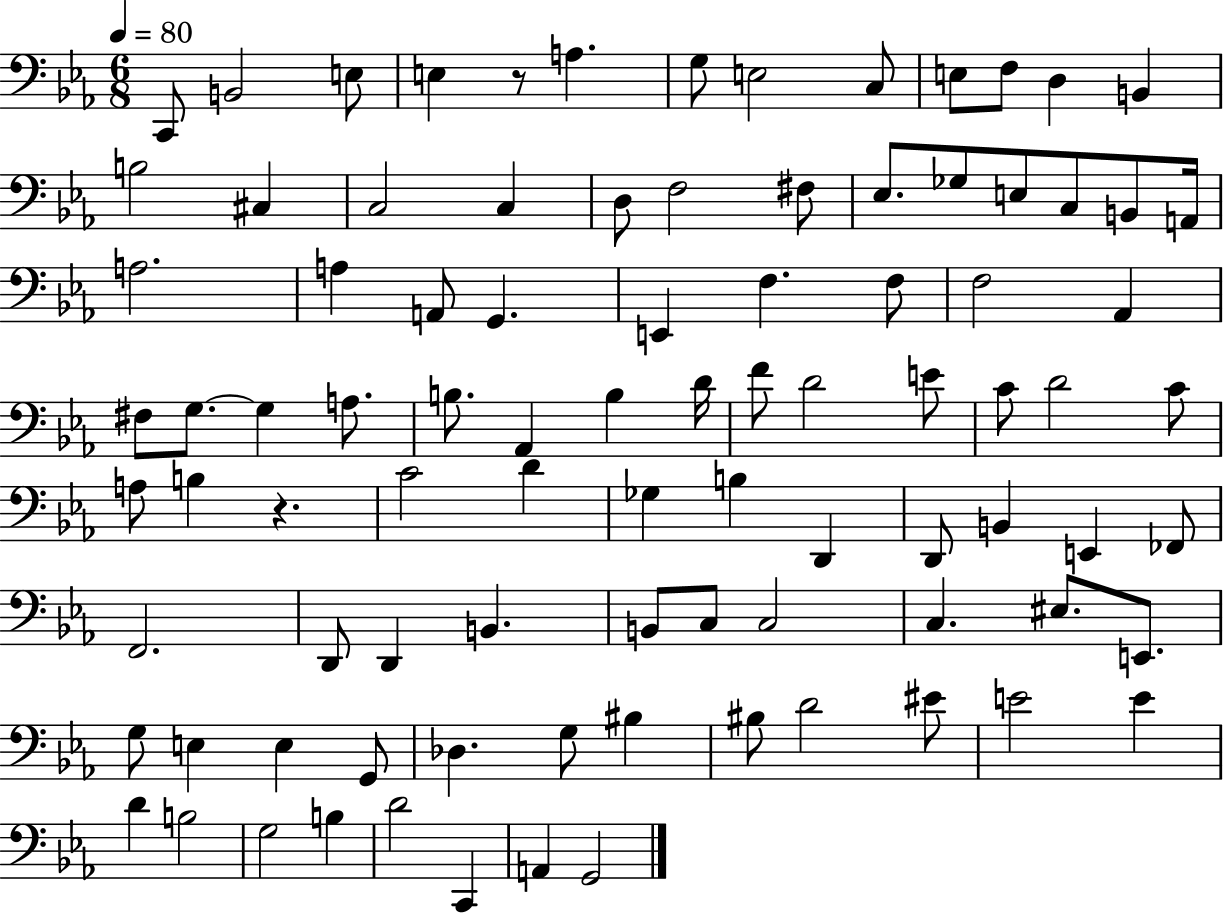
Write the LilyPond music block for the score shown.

{
  \clef bass
  \numericTimeSignature
  \time 6/8
  \key ees \major
  \tempo 4 = 80
  c,8 b,2 e8 | e4 r8 a4. | g8 e2 c8 | e8 f8 d4 b,4 | \break b2 cis4 | c2 c4 | d8 f2 fis8 | ees8. ges8 e8 c8 b,8 a,16 | \break a2. | a4 a,8 g,4. | e,4 f4. f8 | f2 aes,4 | \break fis8 g8.~ g4 a8. | b8. aes,4 b4 d'16 | f'8 d'2 e'8 | c'8 d'2 c'8 | \break a8 b4 r4. | c'2 d'4 | ges4 b4 d,4 | d,8 b,4 e,4 fes,8 | \break f,2. | d,8 d,4 b,4. | b,8 c8 c2 | c4. eis8. e,8. | \break g8 e4 e4 g,8 | des4. g8 bis4 | bis8 d'2 eis'8 | e'2 e'4 | \break d'4 b2 | g2 b4 | d'2 c,4 | a,4 g,2 | \break \bar "|."
}